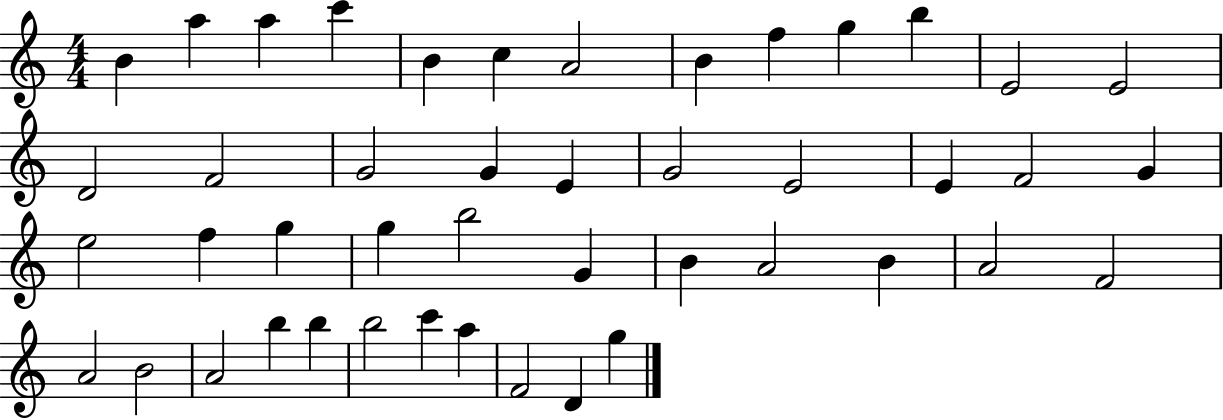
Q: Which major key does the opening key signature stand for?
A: C major